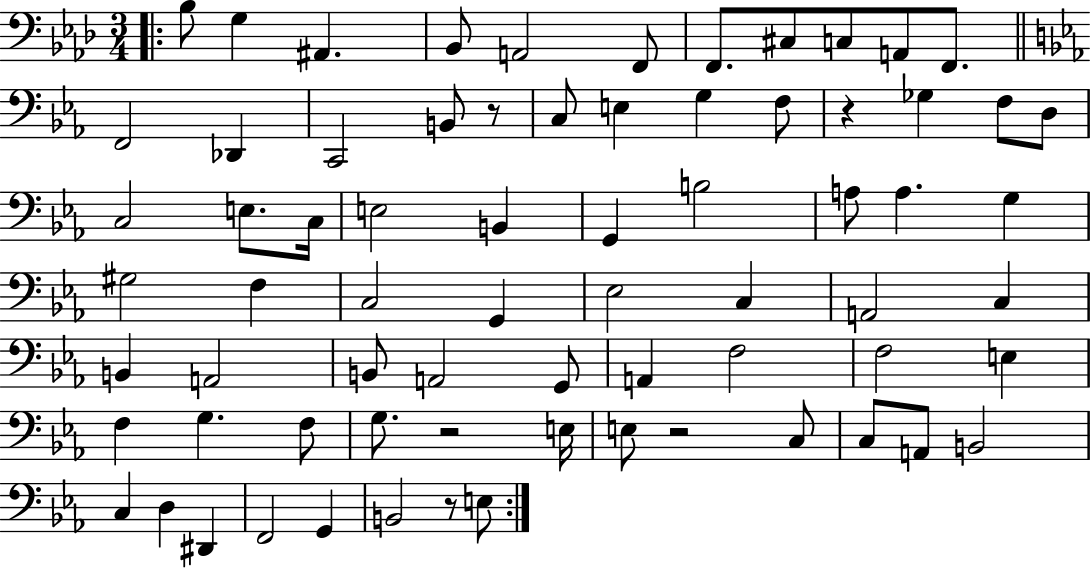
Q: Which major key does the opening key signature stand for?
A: Ab major